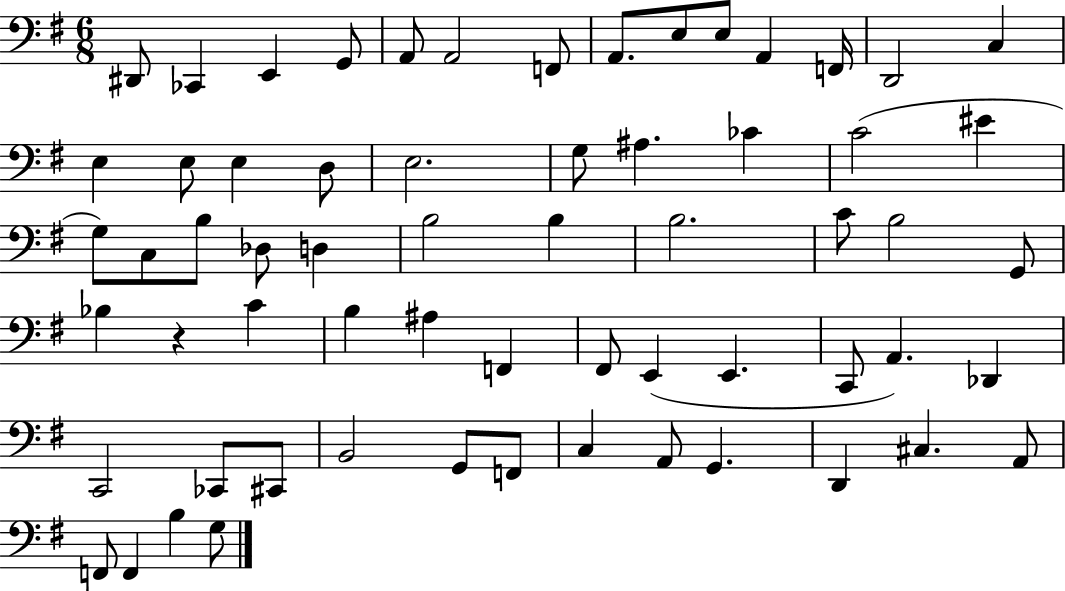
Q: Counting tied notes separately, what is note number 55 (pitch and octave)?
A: G2